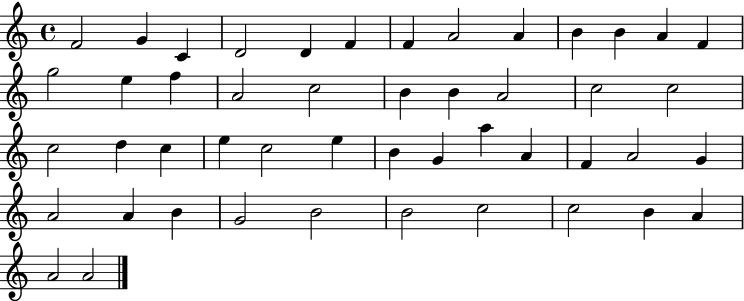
X:1
T:
M:C
L:1/8
K:C
F4 G2 C2 | D4 D2 F2 | F2 A4 A2 | B2 B2 A2 F2 |
g4 e2 f2 | A4 c4 | B2 B2 A4 | c4 c4 |
c4 d2 c2 | e2 c4 e2 | B2 G2 a2 A2 | F2 A4 G2 |
A4 A2 B2 | G4 B4 | B4 c4 | c4 B2 A2 |
A4 A4 |]